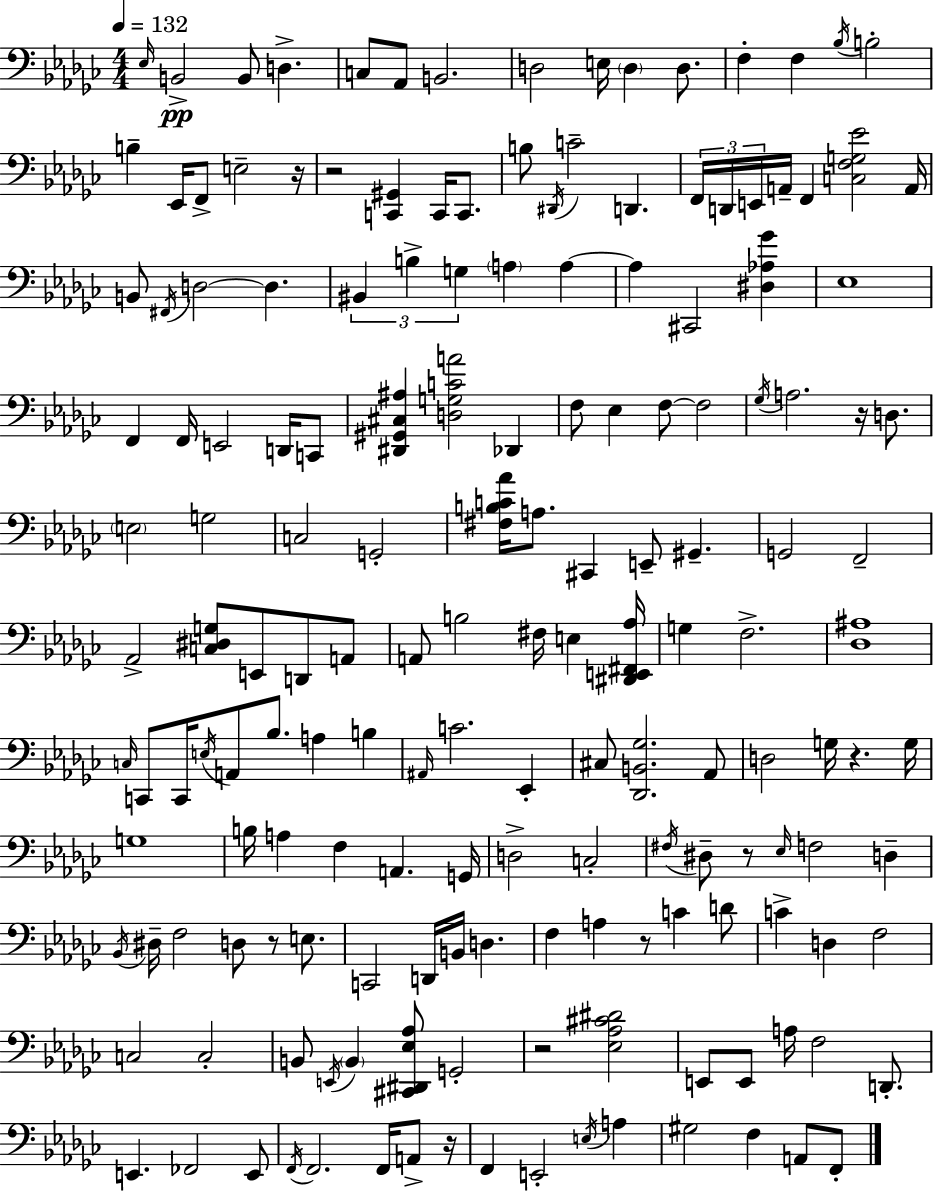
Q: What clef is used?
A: bass